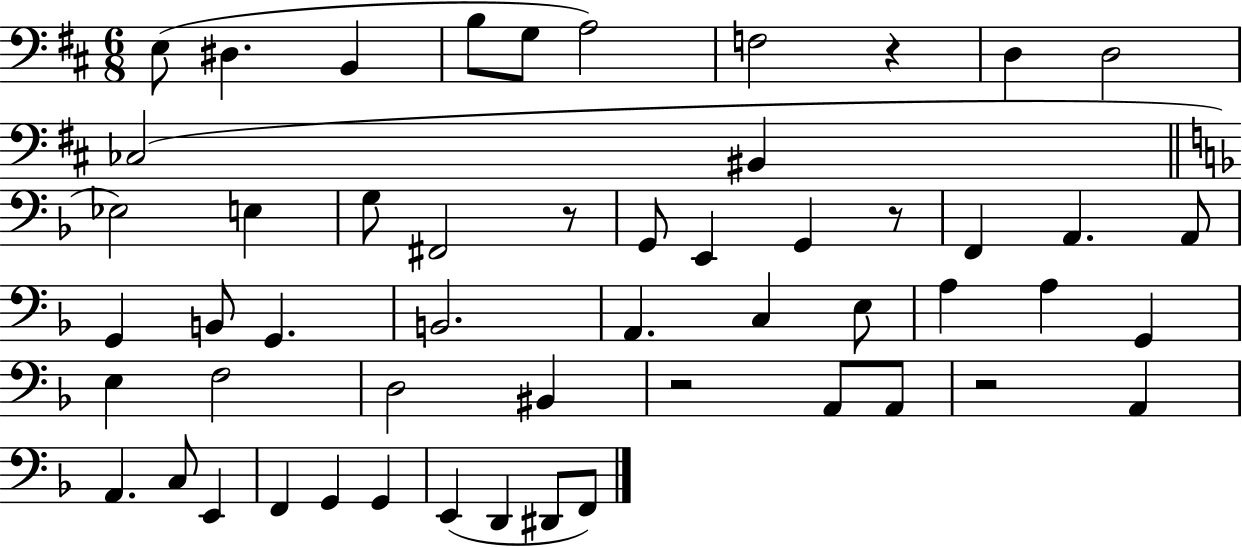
{
  \clef bass
  \numericTimeSignature
  \time 6/8
  \key d \major
  e8( dis4. b,4 | b8 g8 a2) | f2 r4 | d4 d2 | \break ces2( bis,4 | \bar "||" \break \key f \major ees2) e4 | g8 fis,2 r8 | g,8 e,4 g,4 r8 | f,4 a,4. a,8 | \break g,4 b,8 g,4. | b,2. | a,4. c4 e8 | a4 a4 g,4 | \break e4 f2 | d2 bis,4 | r2 a,8 a,8 | r2 a,4 | \break a,4. c8 e,4 | f,4 g,4 g,4 | e,4( d,4 dis,8 f,8) | \bar "|."
}